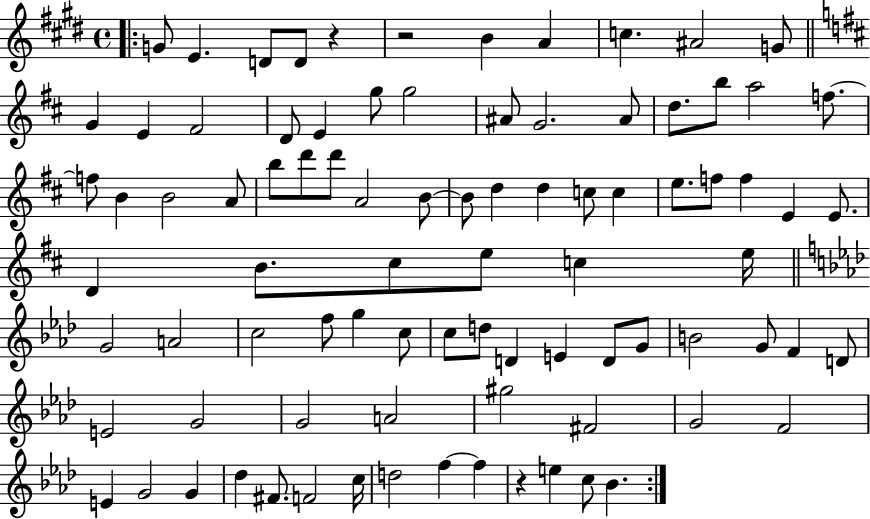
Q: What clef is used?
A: treble